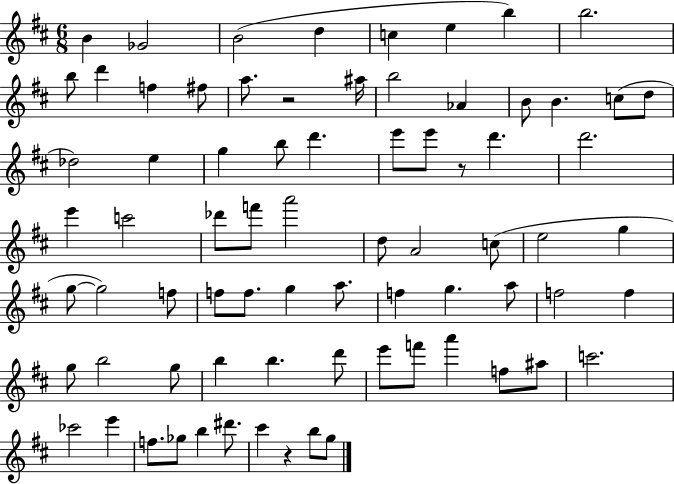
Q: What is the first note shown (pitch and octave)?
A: B4